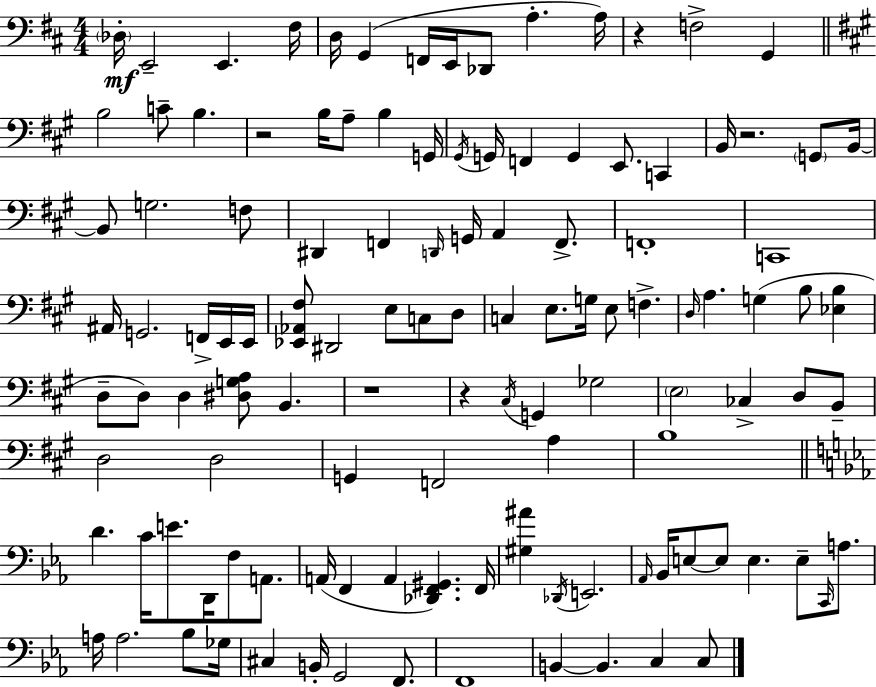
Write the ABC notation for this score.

X:1
T:
M:4/4
L:1/8
K:D clef=bass
!mf!._D,/2 !tenuto!E,,4 E,,3 F,/2 | D,/2 (G,,2 =F,,/2 E,,/2 _D,, .A,3 A,/2) | z2 !accent!=F,4 G,,2 ||
K:A clef=bass
B,4 !tenuto!=C B,3 | z4 B,/2 !tenuto!A, B,2 =G,,/2 | {/G,,/2} =G,,/2 =F,,2 =G,,2 E,,3/2 =C,,2 | B,,/2 z6 =G,, B,,/2- |
B,, =G,6 =F, | ^D,,2 =F,,2 {=D,,/2} =G,,/2 A,,2 !accent!=F,,3/2 | .=F,,8 | =C,,8 |
^A,,/2 =G,,6 !accent!=F,,/2 E,,/2 E,,/2 | [_E,,_A,,F,] ^D,,4 =E, =C, =D, | =C,2 E,3/2 =G,/2 E, !accent!=F,3 | {D,/2} A,3 (=G,2 B, [_E,B,]2 |
!tenuto!D, D,) D,2 [^D,=G,A,] B,,3 | z8 | z2 {/C,/2} =G,,2 _G,4 | E,4 !accent!_C,2 D, !tenuto!B,, |
D,4 D,4 | =G,,2 =F,,4 A,2 | B,8 ||
K:Cm clef=bass
D3 C/2 =E3/2 D,,/2 F, =A,,3/2 | (=A,,/2 F,,2 =A,,2 [_D,,F,,^G,,]3) F,,/2 | [^G,^A]2 {/_D,,/2} =E,,6 | {A,,/2} B,,/2 =E,- =E, =E,3 !tenuto!=E, {C,,/2} =A,3/2 |
=A,/2 =A,6 B, _G,/2 | ^C,2 .=B,,/2 G,,4 F,,3/2 | F,,8 | =B,,2- =B,,3 C,2 C, |]